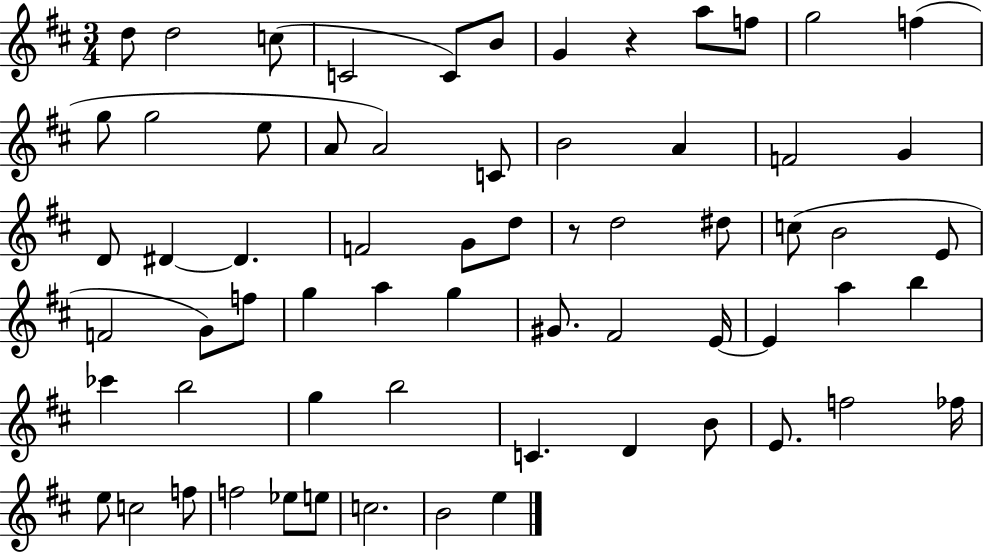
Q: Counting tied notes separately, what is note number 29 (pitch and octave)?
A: D#5